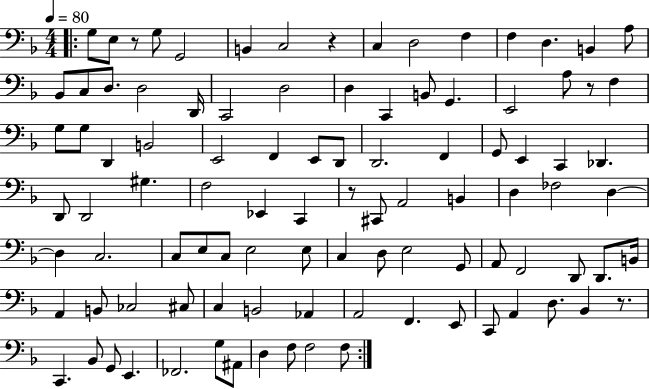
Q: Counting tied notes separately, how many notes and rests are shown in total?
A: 99